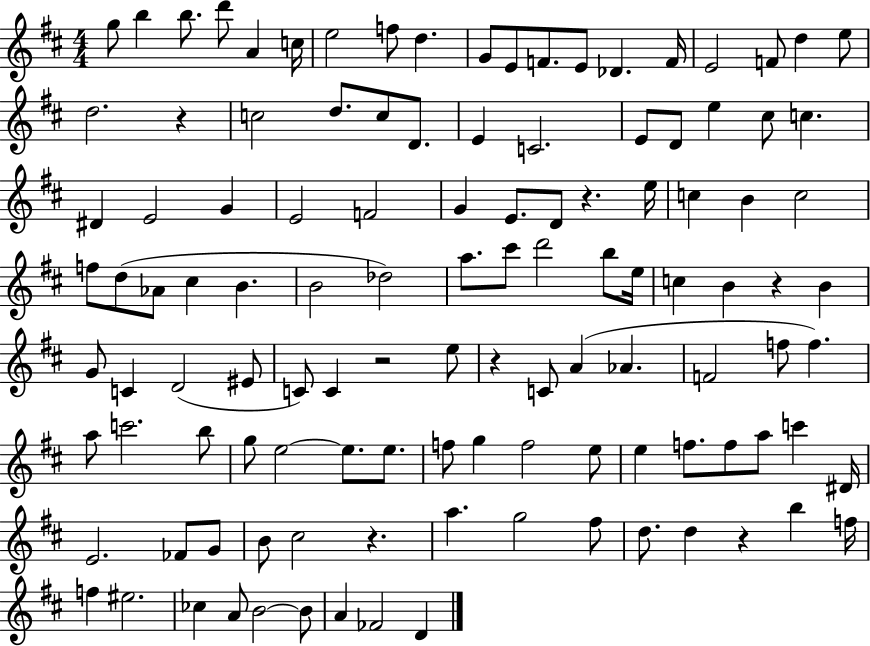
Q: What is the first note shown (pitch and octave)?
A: G5